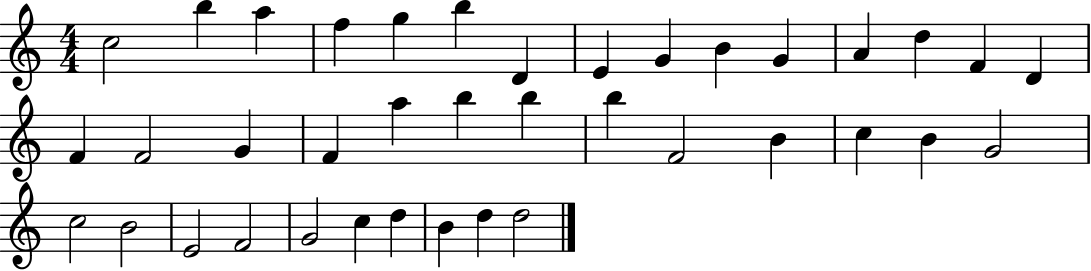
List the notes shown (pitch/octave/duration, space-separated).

C5/h B5/q A5/q F5/q G5/q B5/q D4/q E4/q G4/q B4/q G4/q A4/q D5/q F4/q D4/q F4/q F4/h G4/q F4/q A5/q B5/q B5/q B5/q F4/h B4/q C5/q B4/q G4/h C5/h B4/h E4/h F4/h G4/h C5/q D5/q B4/q D5/q D5/h